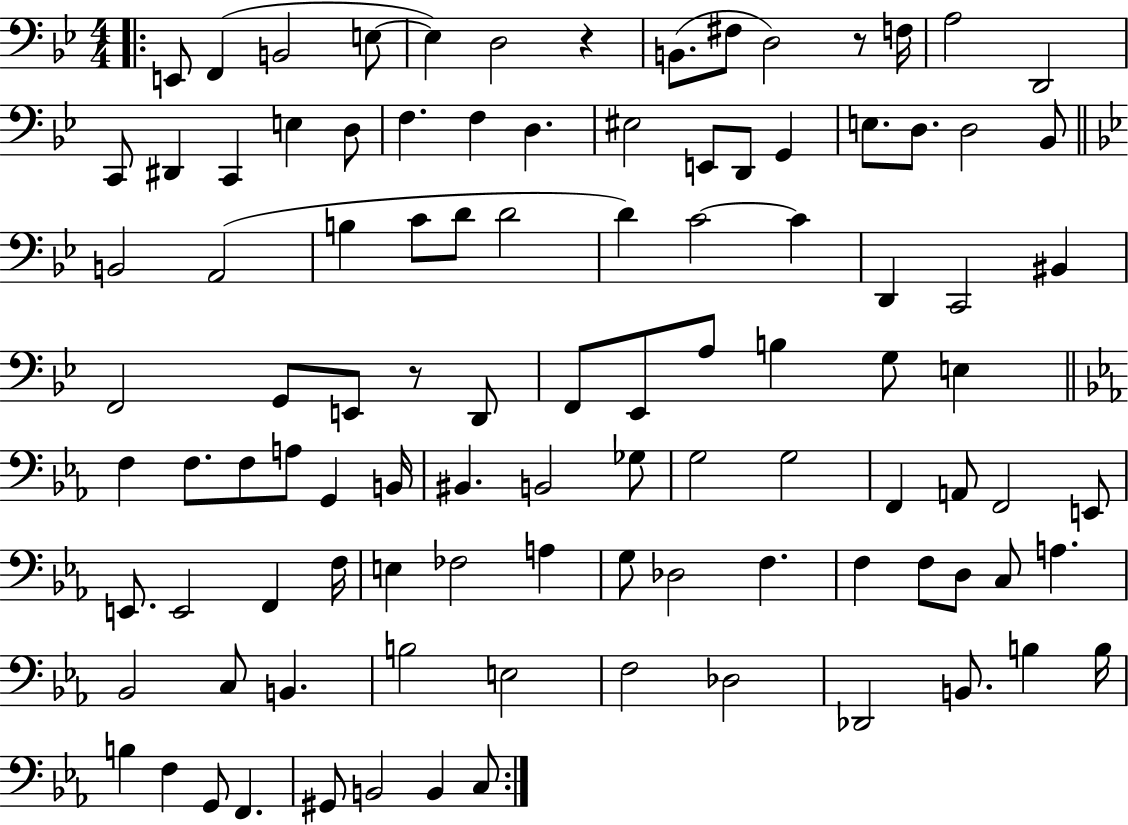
{
  \clef bass
  \numericTimeSignature
  \time 4/4
  \key bes \major
  \repeat volta 2 { \bar ".|:" e,8 f,4( b,2 e8~ | e4) d2 r4 | b,8.( fis8 d2) r8 f16 | a2 d,2 | \break c,8 dis,4 c,4 e4 d8 | f4. f4 d4. | eis2 e,8 d,8 g,4 | e8. d8. d2 bes,8 | \break \bar "||" \break \key bes \major b,2 a,2( | b4 c'8 d'8 d'2 | d'4) c'2~ c'4 | d,4 c,2 bis,4 | \break f,2 g,8 e,8 r8 d,8 | f,8 ees,8 a8 b4 g8 e4 | \bar "||" \break \key ees \major f4 f8. f8 a8 g,4 b,16 | bis,4. b,2 ges8 | g2 g2 | f,4 a,8 f,2 e,8 | \break e,8. e,2 f,4 f16 | e4 fes2 a4 | g8 des2 f4. | f4 f8 d8 c8 a4. | \break bes,2 c8 b,4. | b2 e2 | f2 des2 | des,2 b,8. b4 b16 | \break b4 f4 g,8 f,4. | gis,8 b,2 b,4 c8 | }
}